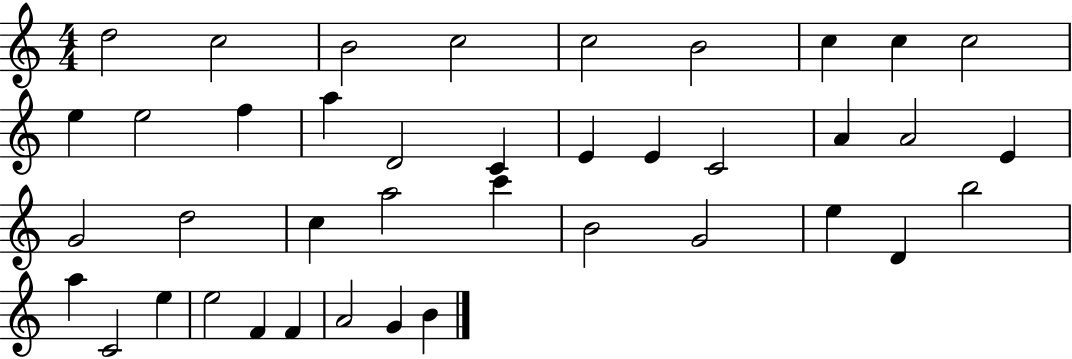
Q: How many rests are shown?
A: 0